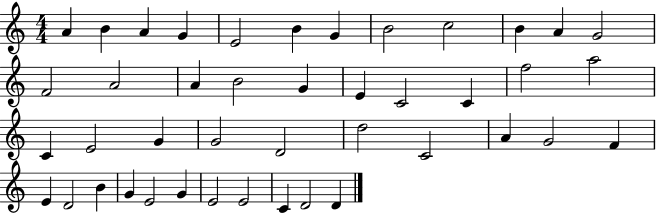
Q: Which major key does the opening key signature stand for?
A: C major